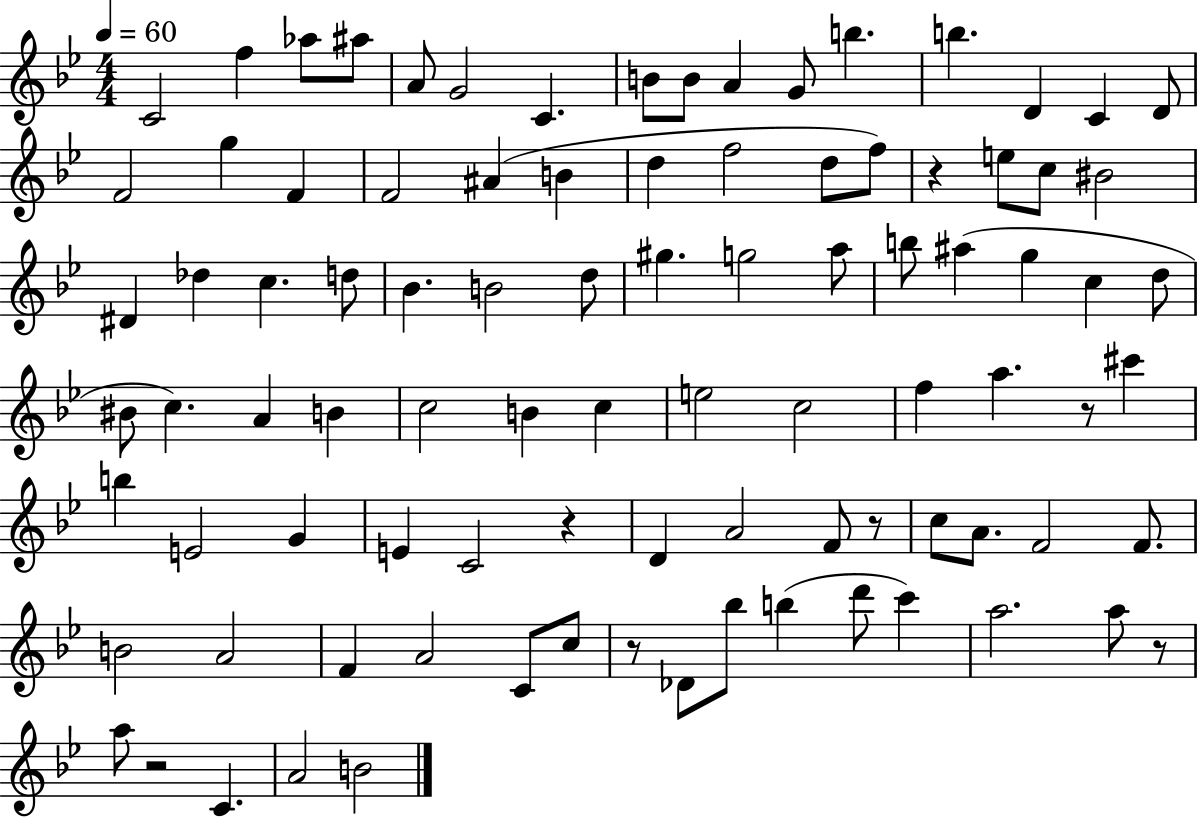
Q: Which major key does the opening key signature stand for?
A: Bb major